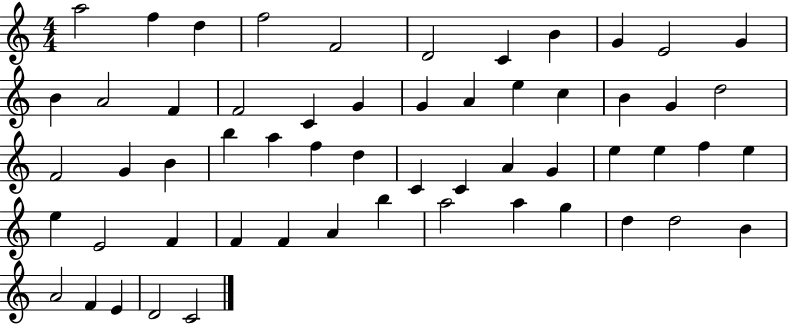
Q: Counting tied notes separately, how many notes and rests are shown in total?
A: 57